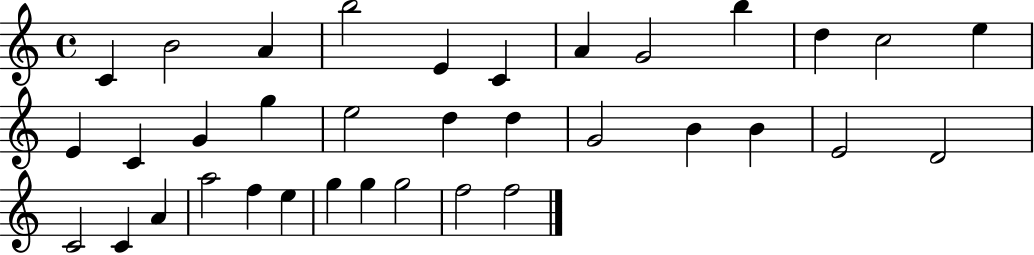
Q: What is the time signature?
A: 4/4